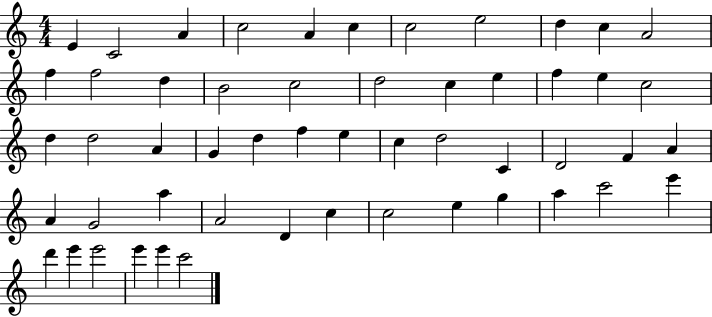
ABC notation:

X:1
T:
M:4/4
L:1/8
K:C
E2 C4 A2 | c4 A2 c2 | c4 e4 | d2 c2 A4 |
f2 f4 d2 | B4 c4 | d4 c2 e2 | f2 e2 c4 |
d2 d4 A2 | G2 d2 f2 e2 | c2 d4 C2 | D4 F2 A2 |
A2 G4 a2 | A4 D2 c2 | c4 e2 g2 | a2 c'4 e'2 |
d'2 e'2 e'4 | e'2 e'2 c'4 |]